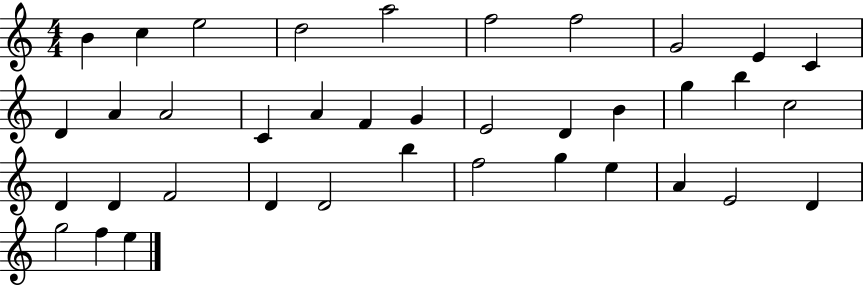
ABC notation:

X:1
T:
M:4/4
L:1/8
K:C
B2 c2 e4 | d4 a4 | f4 f4 | G4 E2 C2 |
D2 A2 A4 | C2 A2 F2 G2 | E4 D2 B2 | g2 b2 c4 |
D2 D2 F4 | D2 D4 b2 | f4 g2 e2 | A2 E4 D2 |
g4 f2 e2 |]